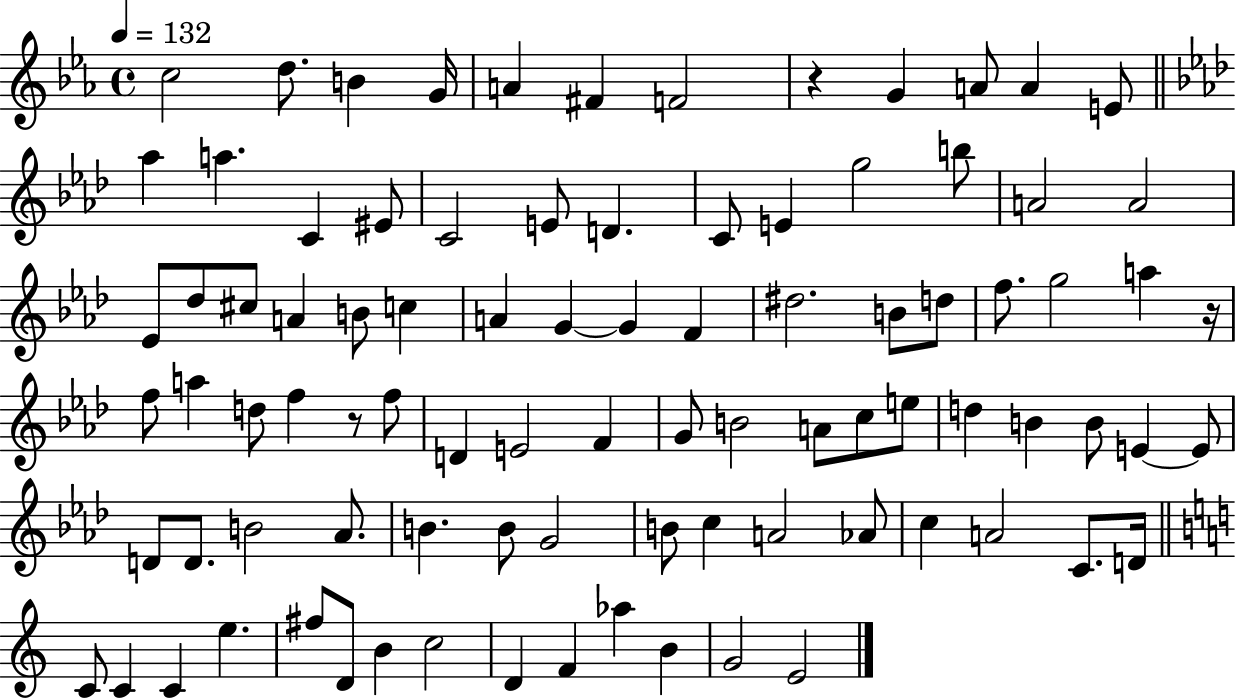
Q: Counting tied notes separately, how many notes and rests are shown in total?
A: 90